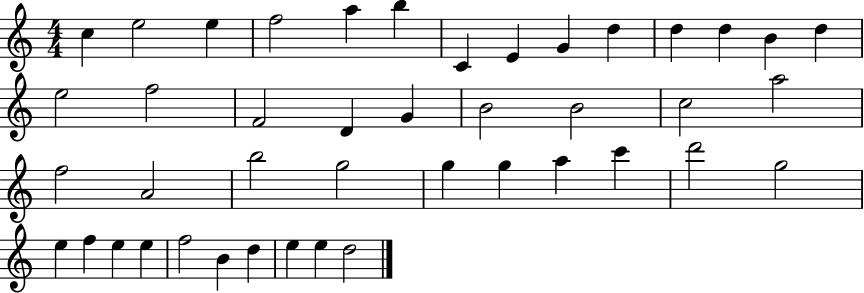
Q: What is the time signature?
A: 4/4